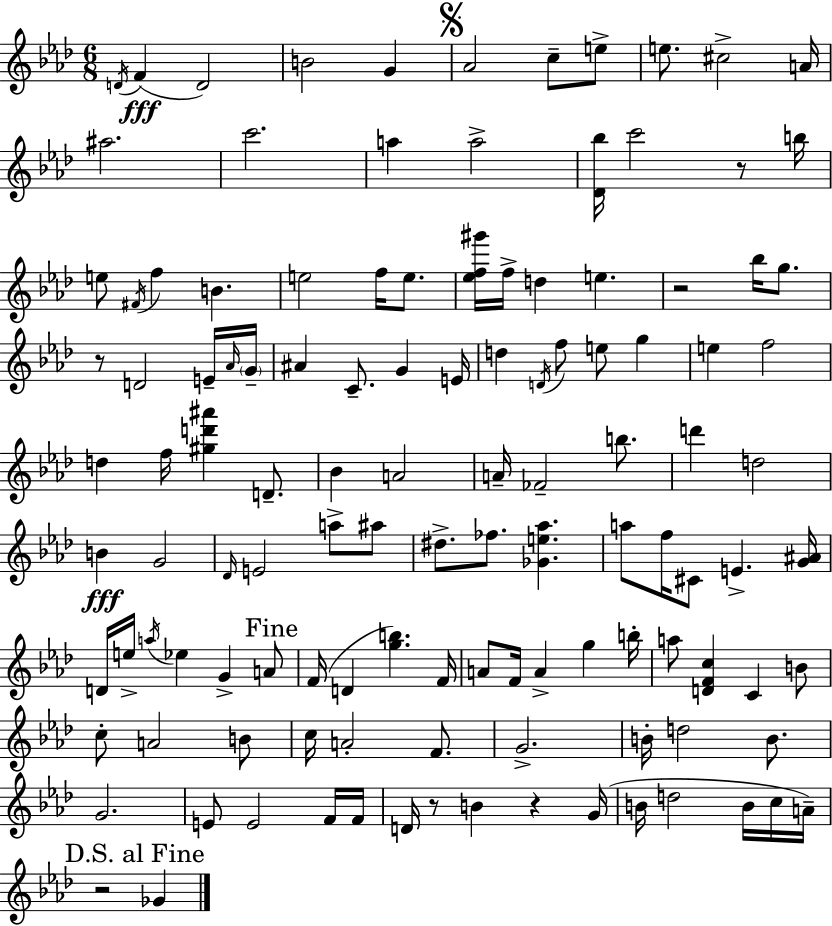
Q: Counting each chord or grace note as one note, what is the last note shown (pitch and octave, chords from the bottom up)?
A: Gb4